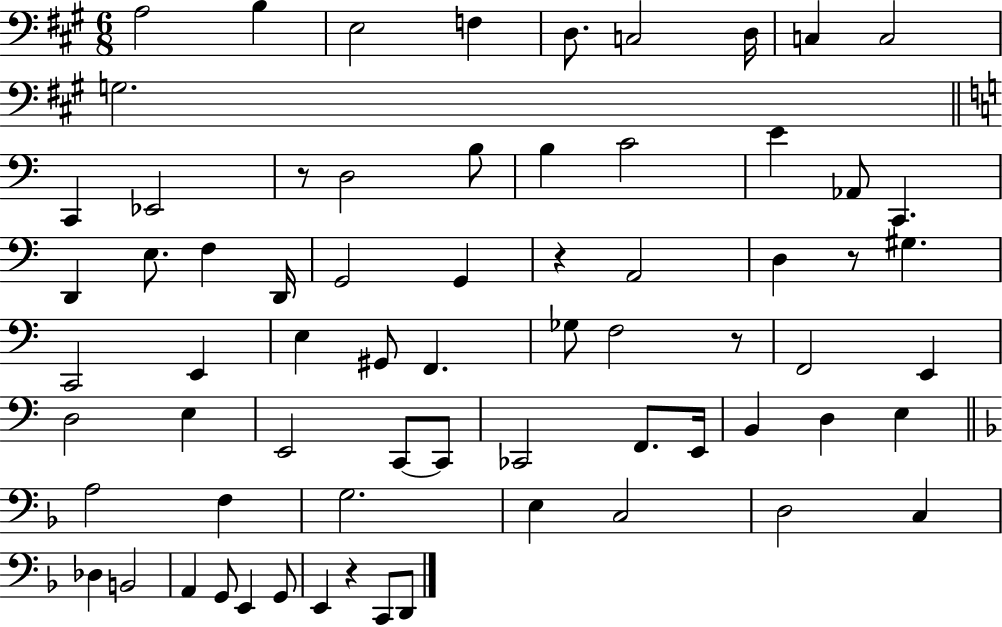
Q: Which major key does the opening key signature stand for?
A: A major